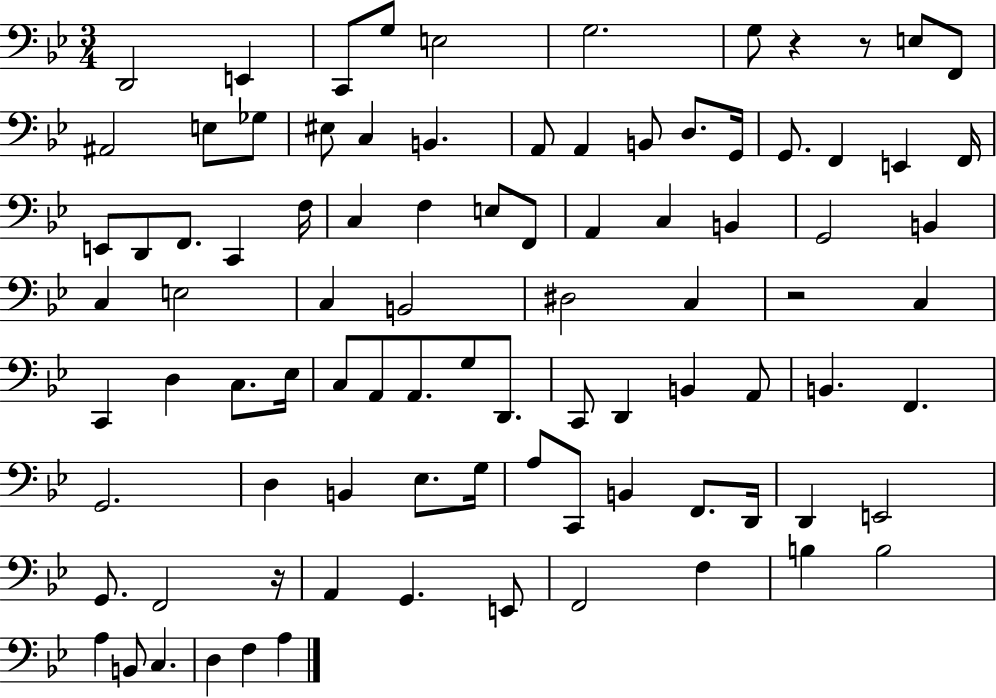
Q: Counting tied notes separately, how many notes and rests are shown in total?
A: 91